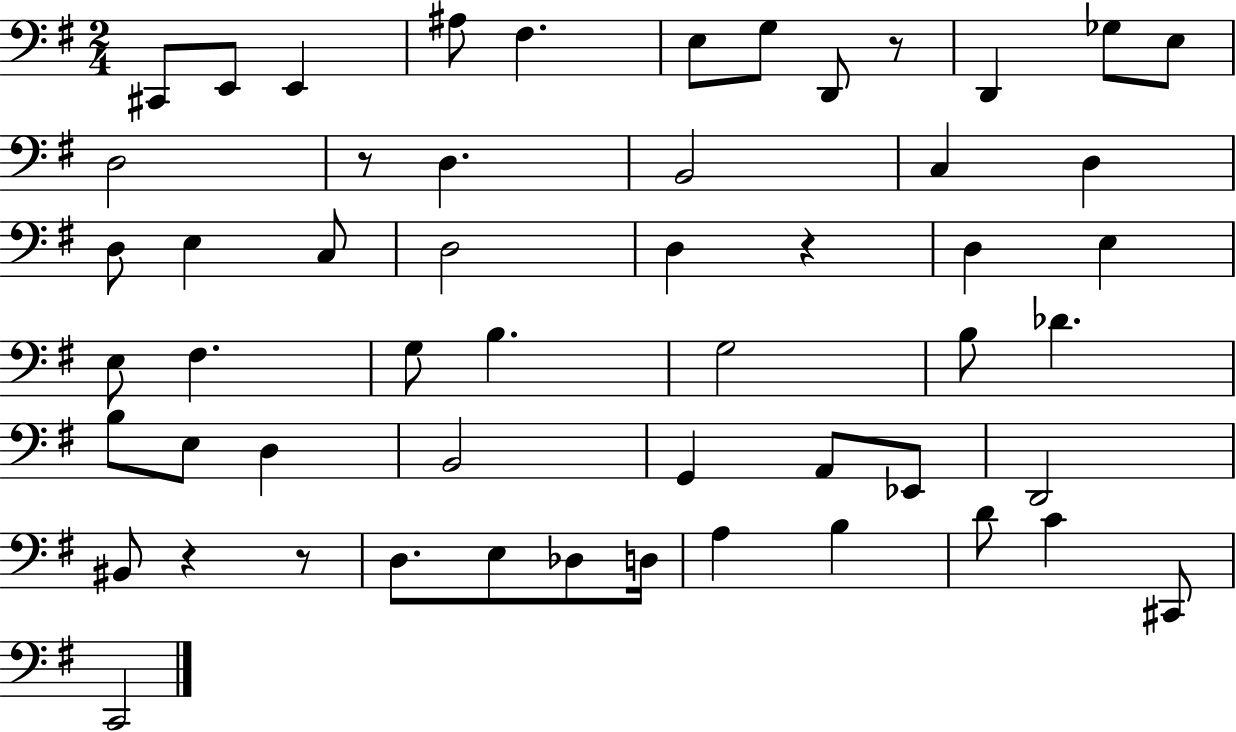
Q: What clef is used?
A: bass